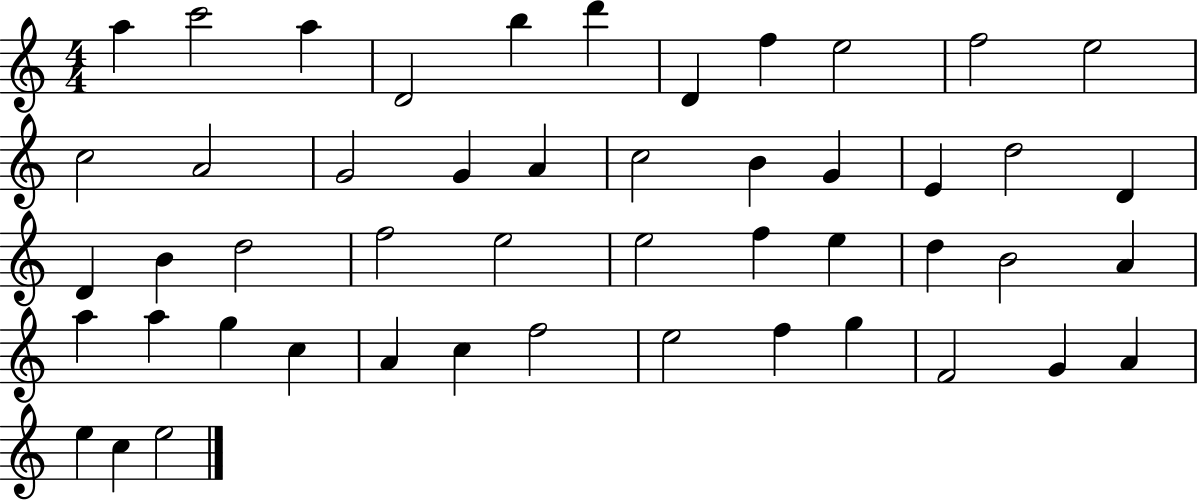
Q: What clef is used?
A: treble